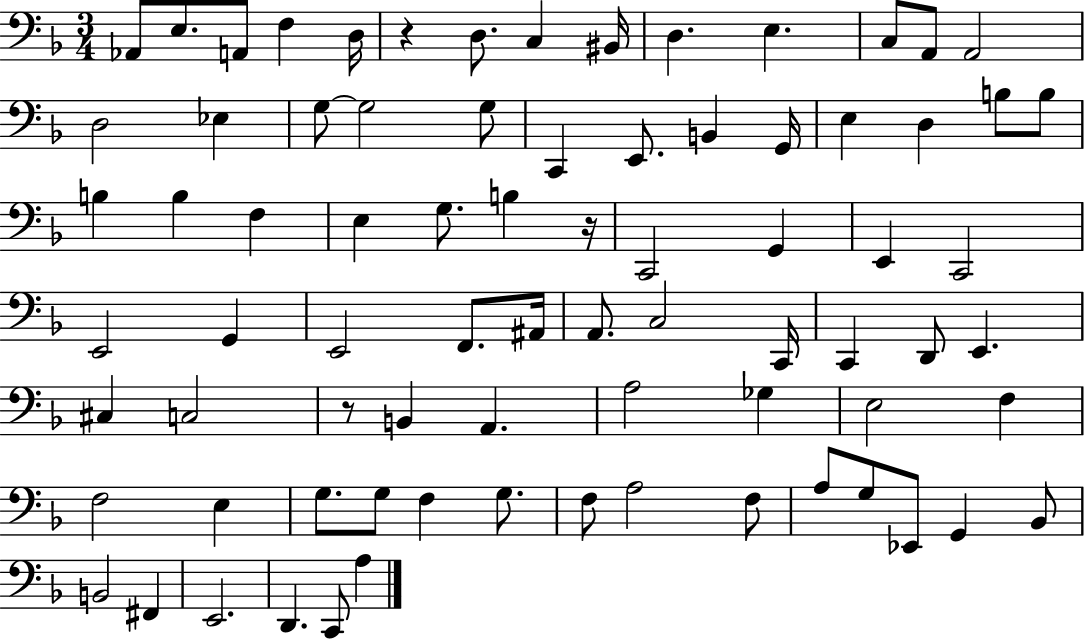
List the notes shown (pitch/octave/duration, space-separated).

Ab2/e E3/e. A2/e F3/q D3/s R/q D3/e. C3/q B#2/s D3/q. E3/q. C3/e A2/e A2/h D3/h Eb3/q G3/e G3/h G3/e C2/q E2/e. B2/q G2/s E3/q D3/q B3/e B3/e B3/q B3/q F3/q E3/q G3/e. B3/q R/s C2/h G2/q E2/q C2/h E2/h G2/q E2/h F2/e. A#2/s A2/e. C3/h C2/s C2/q D2/e E2/q. C#3/q C3/h R/e B2/q A2/q. A3/h Gb3/q E3/h F3/q F3/h E3/q G3/e. G3/e F3/q G3/e. F3/e A3/h F3/e A3/e G3/e Eb2/e G2/q Bb2/e B2/h F#2/q E2/h. D2/q. C2/e A3/q